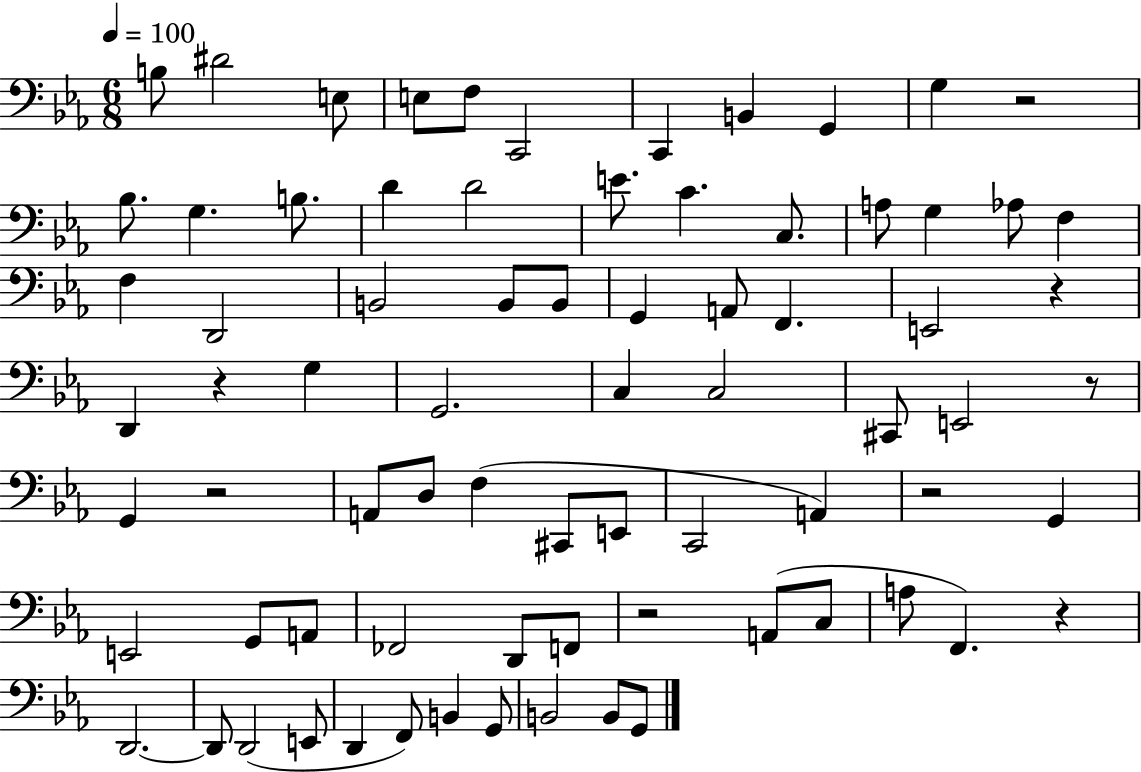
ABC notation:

X:1
T:
M:6/8
L:1/8
Q:1/4=100
K:Eb clef=bass
=B, ^D4 =E, | =E, F, C,,4 | C,,2 =B,,2 G,,2 | G,2 z4 |
B,3/2 G,3 =B,3/2 | D2 D4 | =E3/2 C3 C,3/2 | =A, G,2 _A, F,2 |
F,2 D,,4 | =B,,4 =B,, =B,, | G,,2 =A,, F,,3 | =E,,4 z2 |
D,,2 z2 G,2 | G,,6 | C,2 C,4 | ^C,, =E,,4 z |
G,,2 z4 | =A,, D, (F,2 ^C,, =E,, | C,,4 =A,,2) | z4 G,,2 |
=E,,4 G,, =A,, | _F,,4 D,, =F,, | z4 (=A,, C, | =A, F,,3) z2 |
D,,6- | D,, (D,,4 =E,, | D,,2 F,,) =B,,2 G,, | =B,,4 =B,, G,, |]